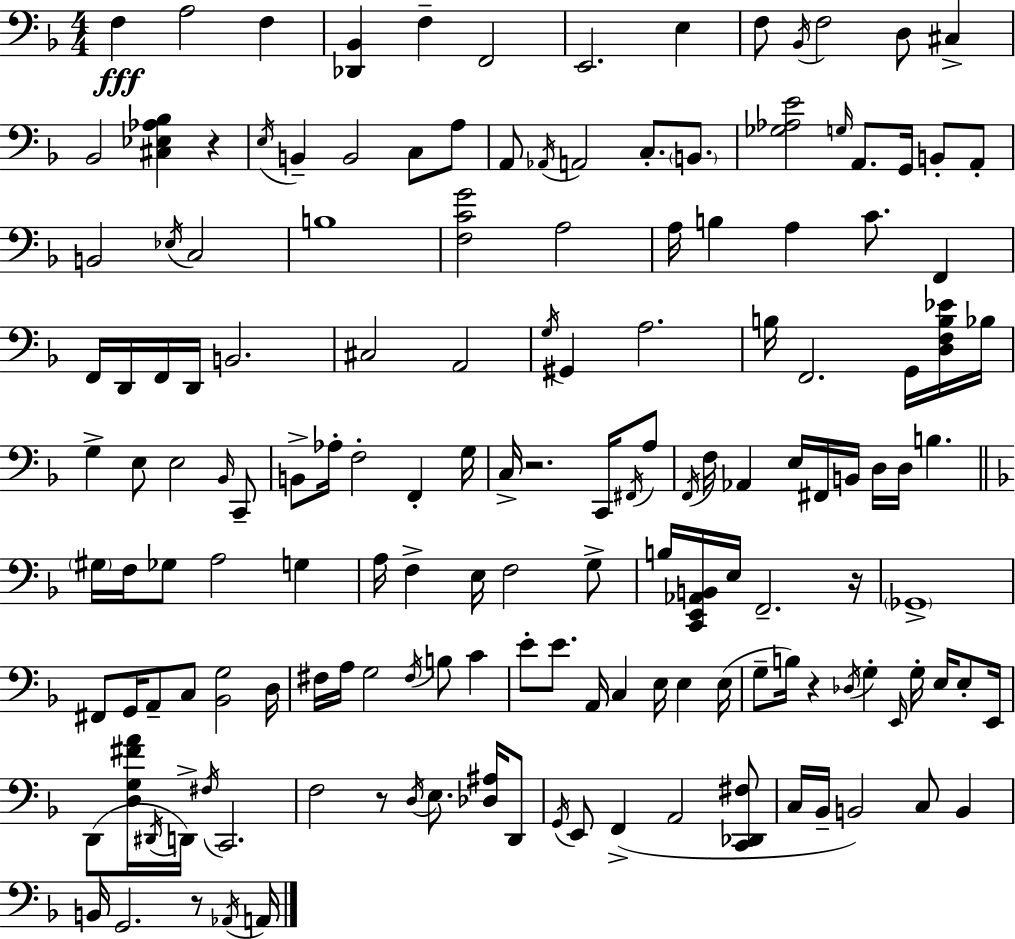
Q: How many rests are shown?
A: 6